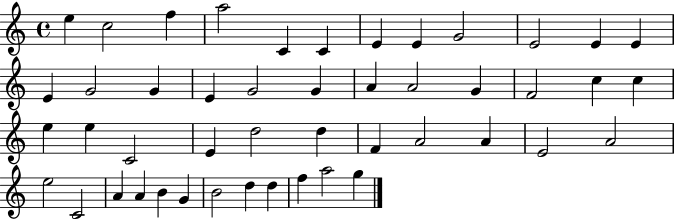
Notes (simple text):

E5/q C5/h F5/q A5/h C4/q C4/q E4/q E4/q G4/h E4/h E4/q E4/q E4/q G4/h G4/q E4/q G4/h G4/q A4/q A4/h G4/q F4/h C5/q C5/q E5/q E5/q C4/h E4/q D5/h D5/q F4/q A4/h A4/q E4/h A4/h E5/h C4/h A4/q A4/q B4/q G4/q B4/h D5/q D5/q F5/q A5/h G5/q